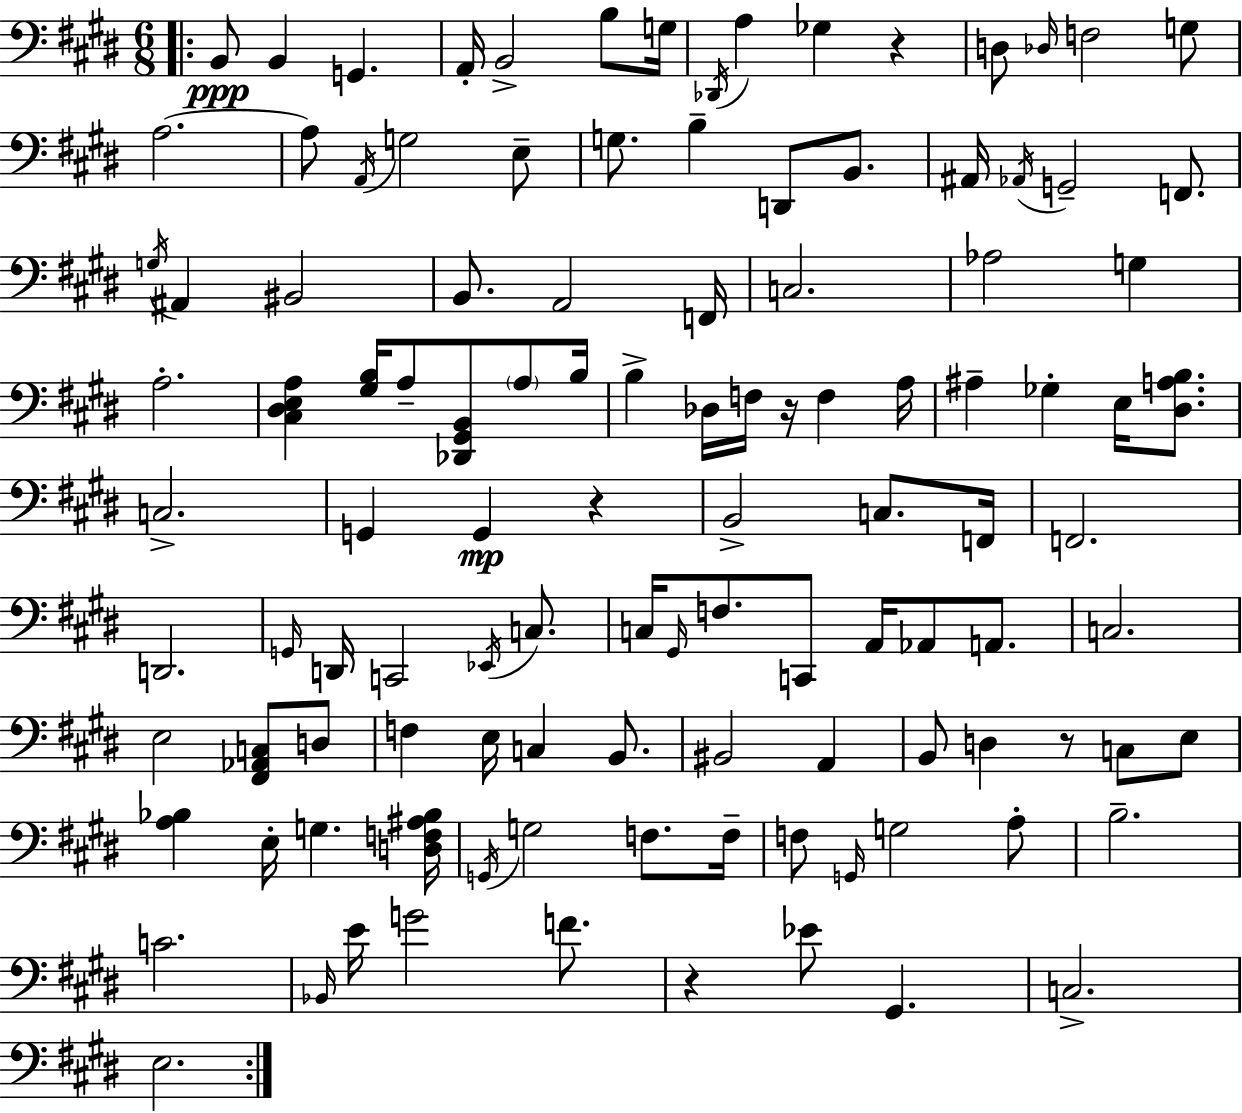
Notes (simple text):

B2/e B2/q G2/q. A2/s B2/h B3/e G3/s {Db2/s} A3/q Gb3/q R/q D3/e {Db3/s} F3/h G3/e A3/h. A3/e {A2/s} G3/h E3/e G3/e. B3/q D2/e B2/e. A#2/s {Ab2/s} G2/h F2/e. {G3/s} A#2/q B#2/h B2/e. A2/h F2/s C3/h. Ab3/h G3/q A3/h. [C#3,D#3,E3,A3]/q [G#3,B3]/s A3/e [Db2,G#2,B2]/e A3/e B3/s B3/q Db3/s F3/s R/s F3/q A3/s A#3/q Gb3/q E3/s [D#3,A3,B3]/e. C3/h. G2/q G2/q R/q B2/h C3/e. F2/s F2/h. D2/h. {G2/s} D2/s C2/h {Eb2/s} C3/e. C3/s {G#2/s} F3/e. C2/e A2/s Ab2/e A2/e. C3/h. E3/h [F#2,Ab2,C3]/e D3/e F3/q E3/s C3/q B2/e. B#2/h A2/q B2/e D3/q R/e C3/e E3/e [A3,Bb3]/q E3/s G3/q. [D3,F3,A#3,Bb3]/s {G2/s} G3/h F3/e. F3/s F3/e {G2/s} G3/h A3/e B3/h. C4/h. {Bb2/s} E4/s G4/h F4/e. R/q Eb4/e G#2/q. C3/h. E3/h.